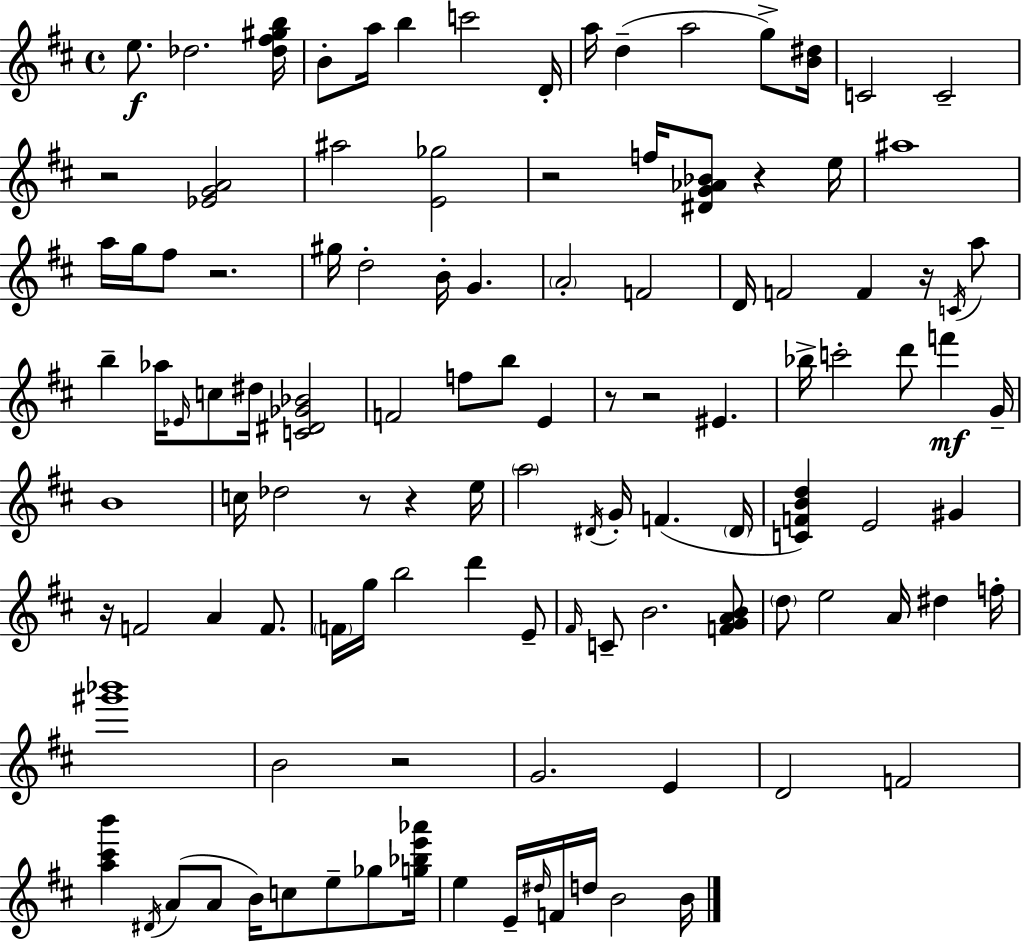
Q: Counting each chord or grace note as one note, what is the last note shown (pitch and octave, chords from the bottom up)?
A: B4